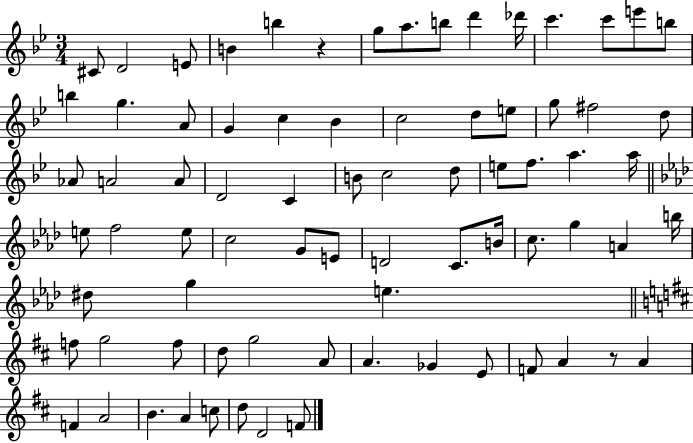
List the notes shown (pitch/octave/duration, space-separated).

C#4/e D4/h E4/e B4/q B5/q R/q G5/e A5/e. B5/e D6/q Db6/s C6/q. C6/e E6/e B5/e B5/q G5/q. A4/e G4/q C5/q Bb4/q C5/h D5/e E5/e G5/e F#5/h D5/e Ab4/e A4/h A4/e D4/h C4/q B4/e C5/h D5/e E5/e F5/e. A5/q. A5/s E5/e F5/h E5/e C5/h G4/e E4/e D4/h C4/e. B4/s C5/e. G5/q A4/q B5/s D#5/e G5/q E5/q. F5/e G5/h F5/e D5/e G5/h A4/e A4/q. Gb4/q E4/e F4/e A4/q R/e A4/q F4/q A4/h B4/q. A4/q C5/e D5/e D4/h F4/e